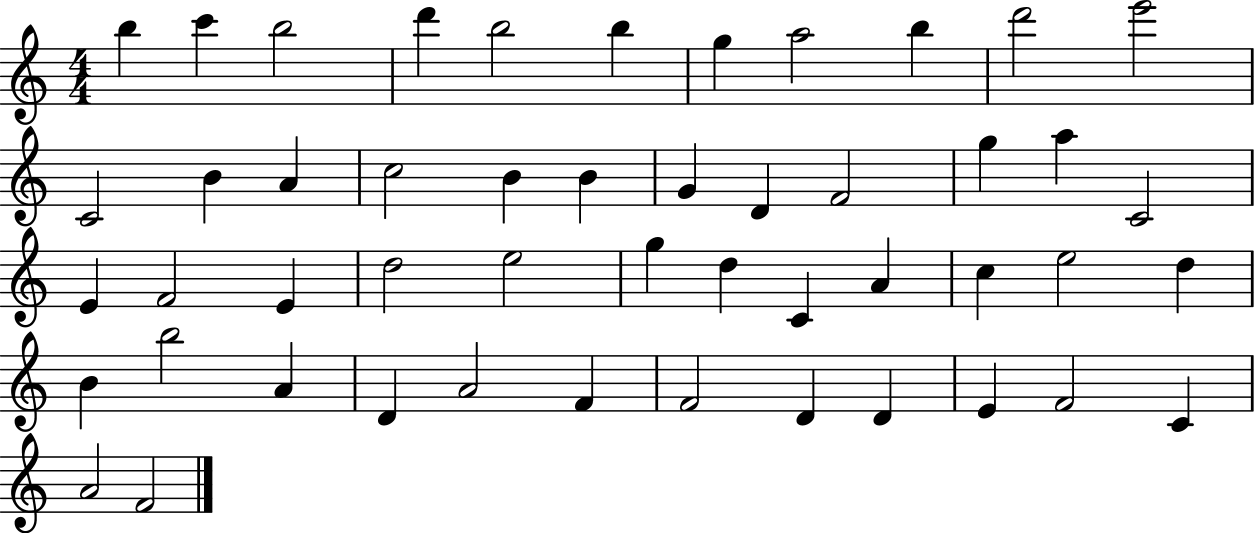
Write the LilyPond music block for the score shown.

{
  \clef treble
  \numericTimeSignature
  \time 4/4
  \key c \major
  b''4 c'''4 b''2 | d'''4 b''2 b''4 | g''4 a''2 b''4 | d'''2 e'''2 | \break c'2 b'4 a'4 | c''2 b'4 b'4 | g'4 d'4 f'2 | g''4 a''4 c'2 | \break e'4 f'2 e'4 | d''2 e''2 | g''4 d''4 c'4 a'4 | c''4 e''2 d''4 | \break b'4 b''2 a'4 | d'4 a'2 f'4 | f'2 d'4 d'4 | e'4 f'2 c'4 | \break a'2 f'2 | \bar "|."
}